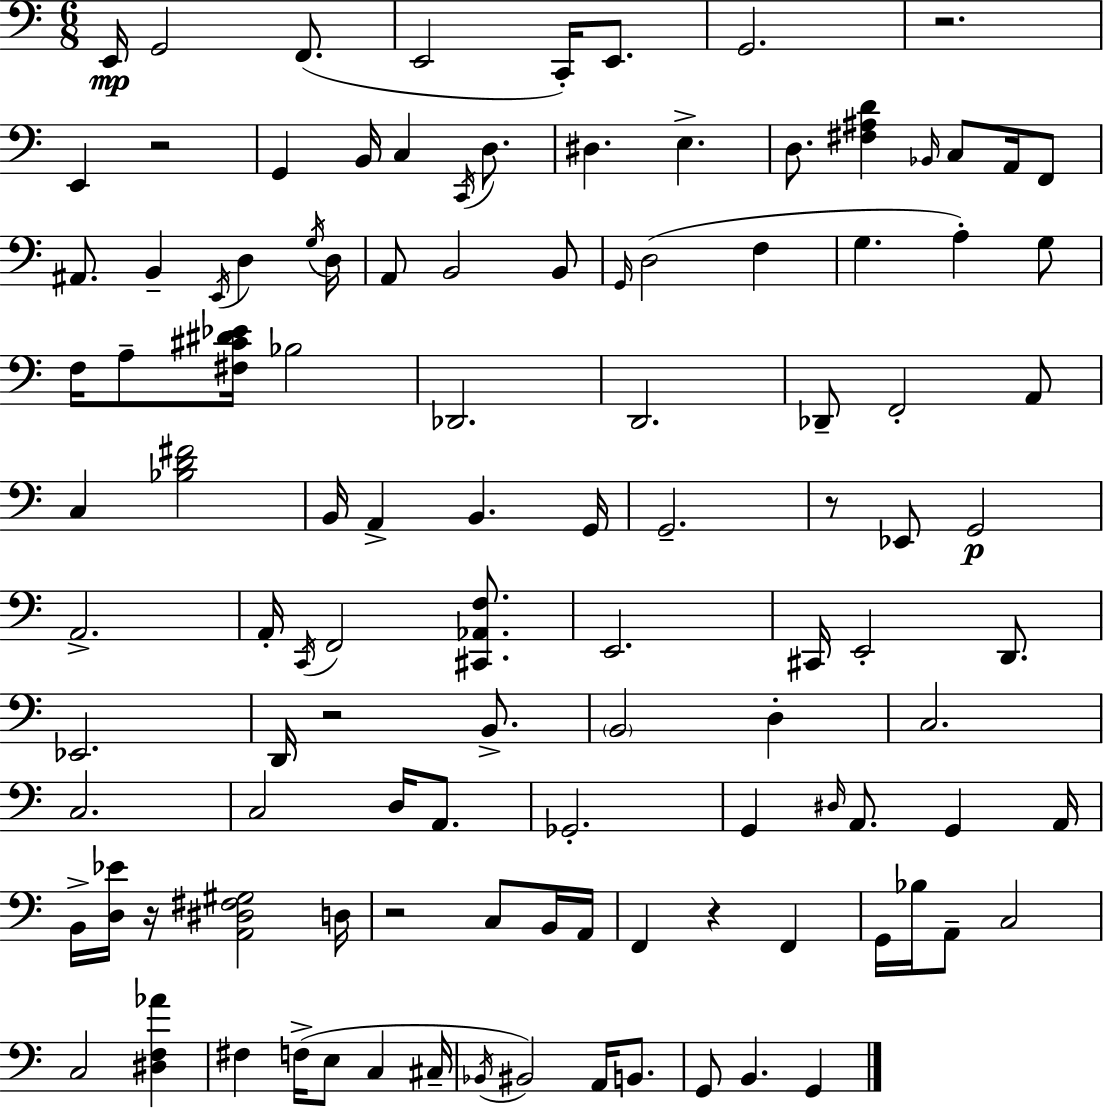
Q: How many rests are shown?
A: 7